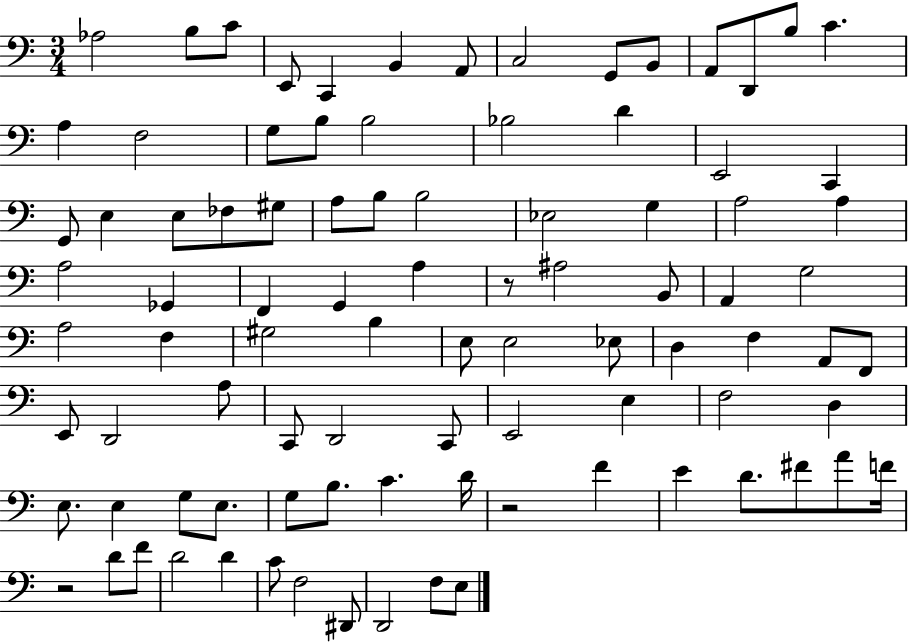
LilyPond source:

{
  \clef bass
  \numericTimeSignature
  \time 3/4
  \key c \major
  aes2 b8 c'8 | e,8 c,4 b,4 a,8 | c2 g,8 b,8 | a,8 d,8 b8 c'4. | \break a4 f2 | g8 b8 b2 | bes2 d'4 | e,2 c,4 | \break g,8 e4 e8 fes8 gis8 | a8 b8 b2 | ees2 g4 | a2 a4 | \break a2 ges,4 | f,4 g,4 a4 | r8 ais2 b,8 | a,4 g2 | \break a2 f4 | gis2 b4 | e8 e2 ees8 | d4 f4 a,8 f,8 | \break e,8 d,2 a8 | c,8 d,2 c,8 | e,2 e4 | f2 d4 | \break e8. e4 g8 e8. | g8 b8. c'4. d'16 | r2 f'4 | e'4 d'8. fis'8 a'8 f'16 | \break r2 d'8 f'8 | d'2 d'4 | c'8 f2 dis,8 | d,2 f8 e8 | \break \bar "|."
}